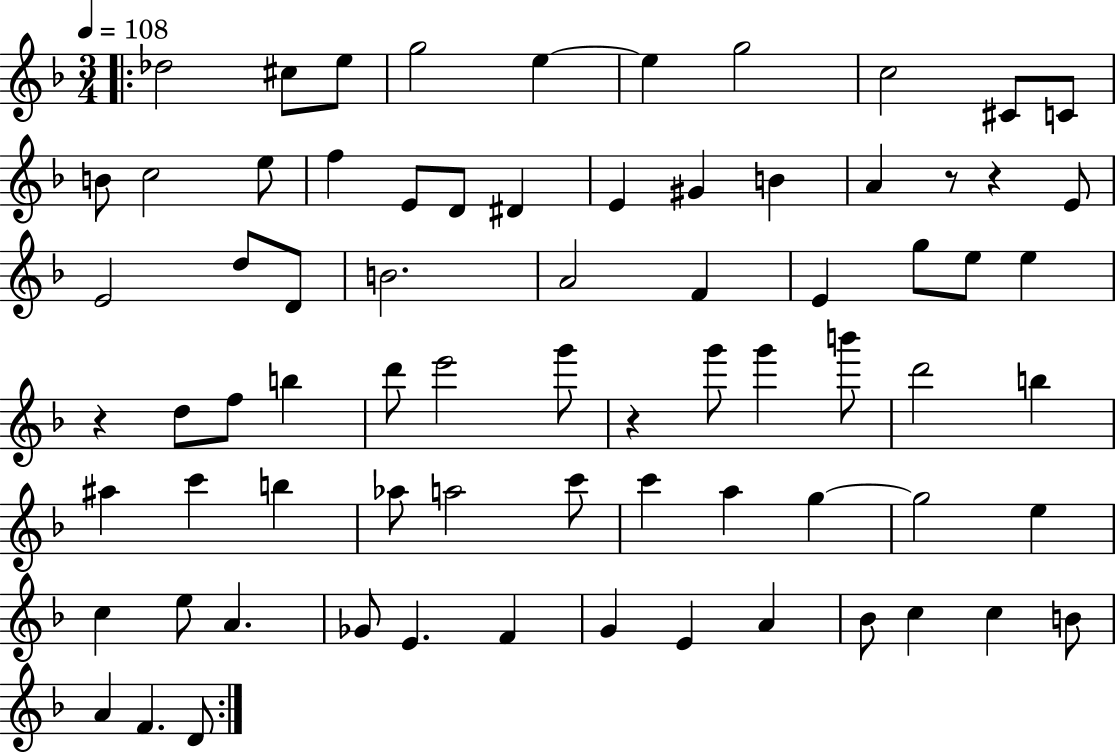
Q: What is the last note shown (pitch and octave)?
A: D4